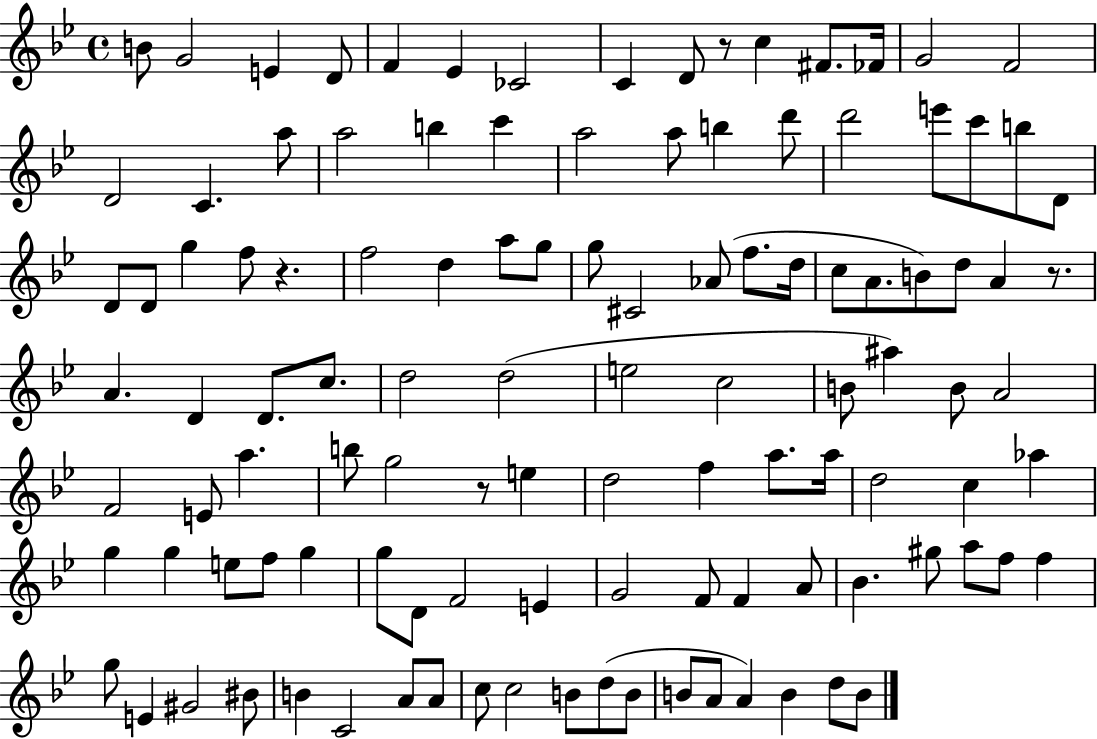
{
  \clef treble
  \time 4/4
  \defaultTimeSignature
  \key bes \major
  b'8 g'2 e'4 d'8 | f'4 ees'4 ces'2 | c'4 d'8 r8 c''4 fis'8. fes'16 | g'2 f'2 | \break d'2 c'4. a''8 | a''2 b''4 c'''4 | a''2 a''8 b''4 d'''8 | d'''2 e'''8 c'''8 b''8 d'8 | \break d'8 d'8 g''4 f''8 r4. | f''2 d''4 a''8 g''8 | g''8 cis'2 aes'8( f''8. d''16 | c''8 a'8. b'8) d''8 a'4 r8. | \break a'4. d'4 d'8. c''8. | d''2 d''2( | e''2 c''2 | b'8 ais''4) b'8 a'2 | \break f'2 e'8 a''4. | b''8 g''2 r8 e''4 | d''2 f''4 a''8. a''16 | d''2 c''4 aes''4 | \break g''4 g''4 e''8 f''8 g''4 | g''8 d'8 f'2 e'4 | g'2 f'8 f'4 a'8 | bes'4. gis''8 a''8 f''8 f''4 | \break g''8 e'4 gis'2 bis'8 | b'4 c'2 a'8 a'8 | c''8 c''2 b'8 d''8( b'8 | b'8 a'8 a'4) b'4 d''8 b'8 | \break \bar "|."
}